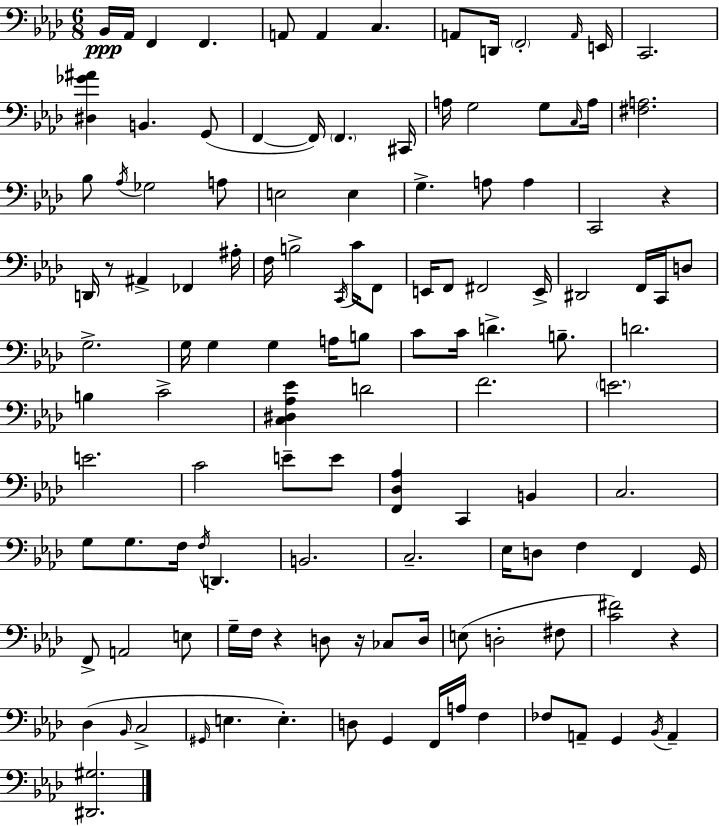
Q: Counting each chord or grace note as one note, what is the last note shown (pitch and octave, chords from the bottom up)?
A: [D#2,G#3]